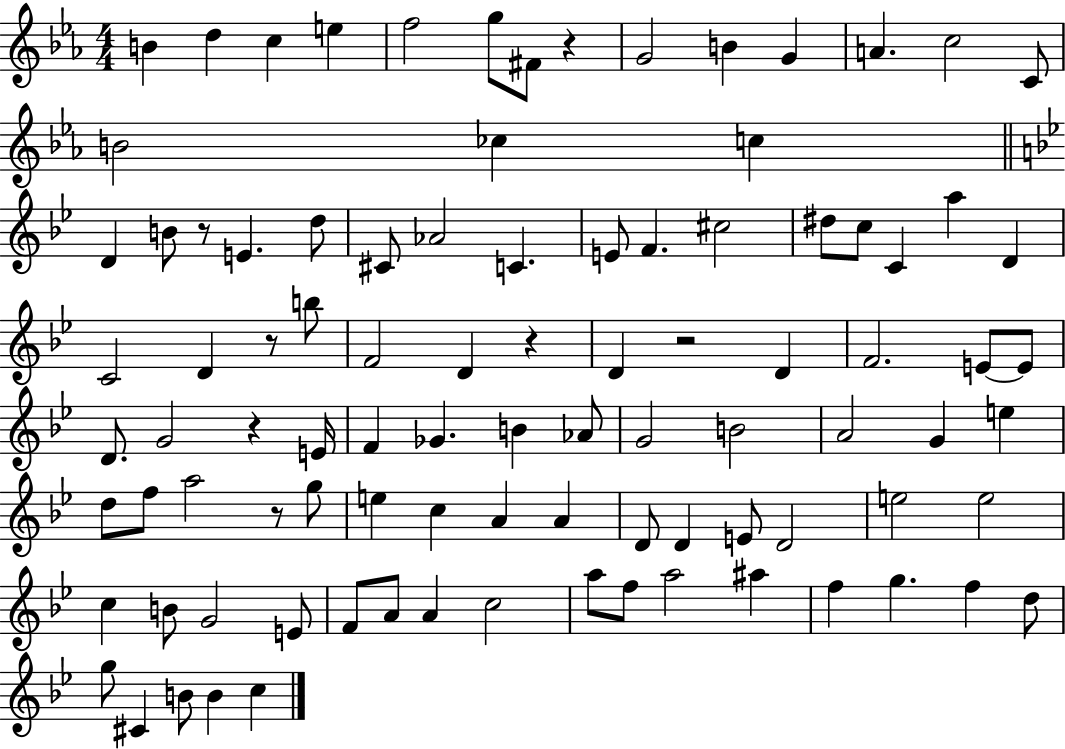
B4/q D5/q C5/q E5/q F5/h G5/e F#4/e R/q G4/h B4/q G4/q A4/q. C5/h C4/e B4/h Cb5/q C5/q D4/q B4/e R/e E4/q. D5/e C#4/e Ab4/h C4/q. E4/e F4/q. C#5/h D#5/e C5/e C4/q A5/q D4/q C4/h D4/q R/e B5/e F4/h D4/q R/q D4/q R/h D4/q F4/h. E4/e E4/e D4/e. G4/h R/q E4/s F4/q Gb4/q. B4/q Ab4/e G4/h B4/h A4/h G4/q E5/q D5/e F5/e A5/h R/e G5/e E5/q C5/q A4/q A4/q D4/e D4/q E4/e D4/h E5/h E5/h C5/q B4/e G4/h E4/e F4/e A4/e A4/q C5/h A5/e F5/e A5/h A#5/q F5/q G5/q. F5/q D5/e G5/e C#4/q B4/e B4/q C5/q